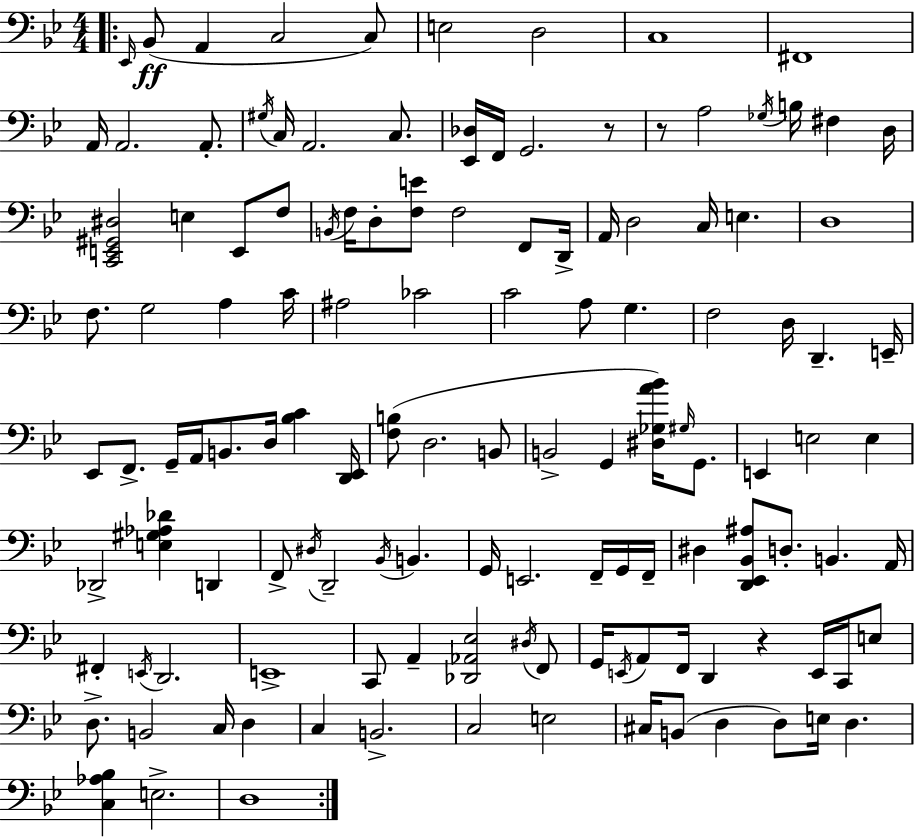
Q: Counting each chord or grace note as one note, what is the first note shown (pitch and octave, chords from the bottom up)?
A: Eb2